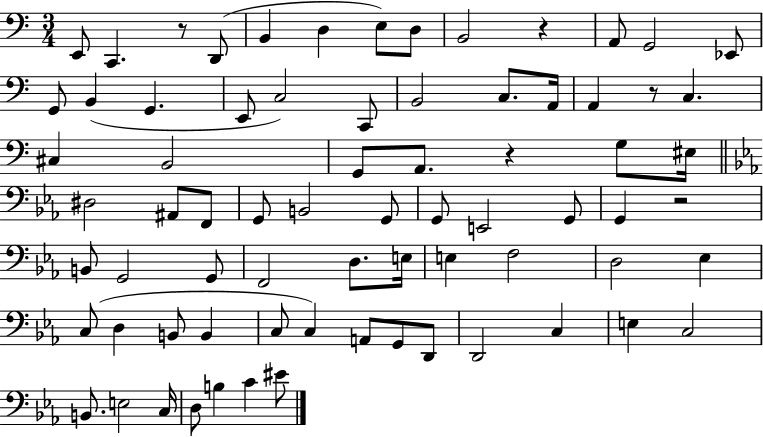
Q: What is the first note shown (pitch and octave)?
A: E2